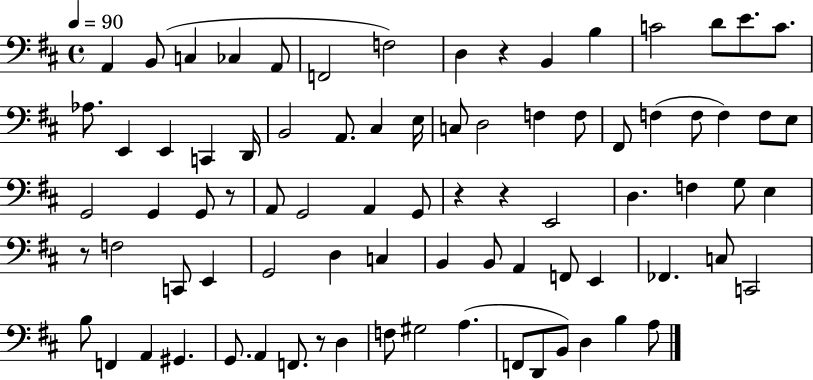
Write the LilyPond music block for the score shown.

{
  \clef bass
  \time 4/4
  \defaultTimeSignature
  \key d \major
  \tempo 4 = 90
  a,4 b,8( c4 ces4 a,8 | f,2 f2) | d4 r4 b,4 b4 | c'2 d'8 e'8. c'8. | \break aes8. e,4 e,4 c,4 d,16 | b,2 a,8. cis4 e16 | c8 d2 f4 f8 | fis,8 f4( f8 f4) f8 e8 | \break g,2 g,4 g,8 r8 | a,8 g,2 a,4 g,8 | r4 r4 e,2 | d4. f4 g8 e4 | \break r8 f2 c,8 e,4 | g,2 d4 c4 | b,4 b,8 a,4 f,8 e,4 | fes,4. c8 c,2 | \break b8 f,4 a,4 gis,4. | g,8. a,4 f,8. r8 d4 | f8 gis2 a4.( | f,8 d,8 b,8) d4 b4 a8 | \break \bar "|."
}